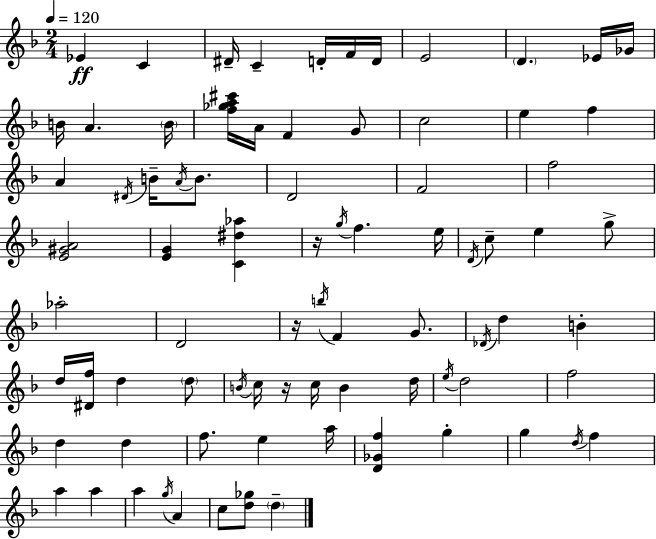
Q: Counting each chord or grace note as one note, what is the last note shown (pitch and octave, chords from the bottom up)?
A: D5